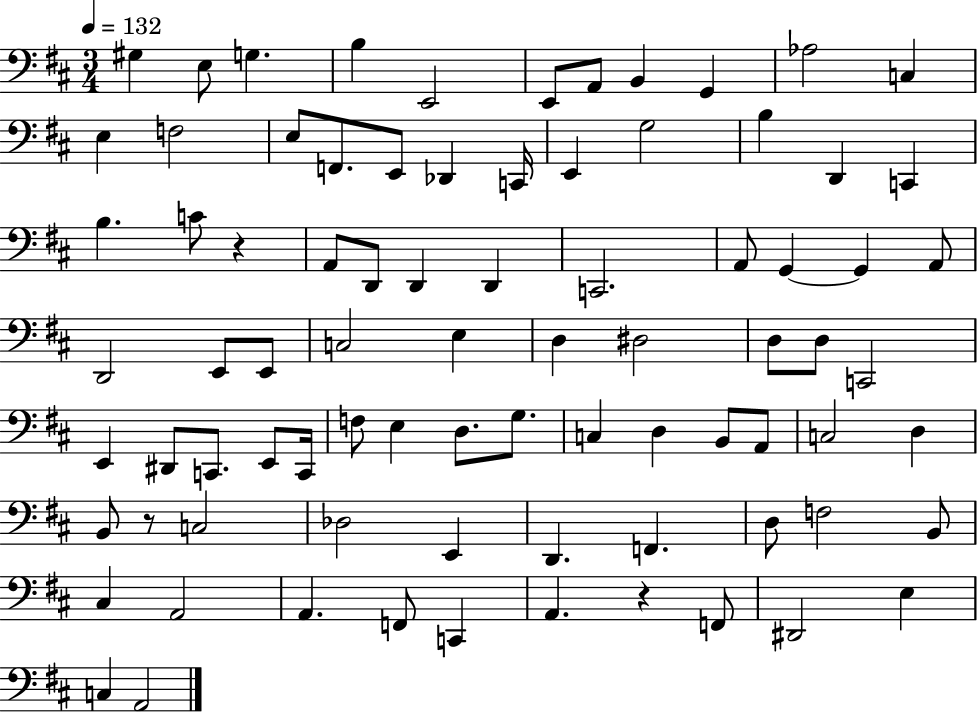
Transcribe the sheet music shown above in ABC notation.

X:1
T:
M:3/4
L:1/8
Q:1/4=132
K:D clef=bass
^G,2 E, =G,3 | B,2 E,,4 | E,, A,, B,,2 G,,2 | _A,4 =C,2 |
E,2 =F,4 | E, =F,,3/2 E,, _D,,2 =C,,/2 | E,,2 G,4 | B,2 D,,2 =C,,2 |
B,3 =C z2 | A,, D,, D,,2 D,,2 | =C,,6 | A,, G,,2- G,,2 A,, |
D,,4 E,, E,, | =C,4 E,2 | D,2 ^D,4 | D, D, =C,,4 |
E,,2 ^D,, =C,,3/2 E,, =C,,/2 | =F, E,2 D,3/2 G,3/2 | =C,2 D,2 B,, A,, | =C,4 D,2 |
B,, z =C,4 | _D,4 E,,2 | D,,3 =F,,3 | D, =F,4 B,, |
C,2 A,,4 | A,,3 =F,, =C,,2 | A,,3 z2 =F,, | ^D,,4 E,2 |
=C,2 A,,4 |]